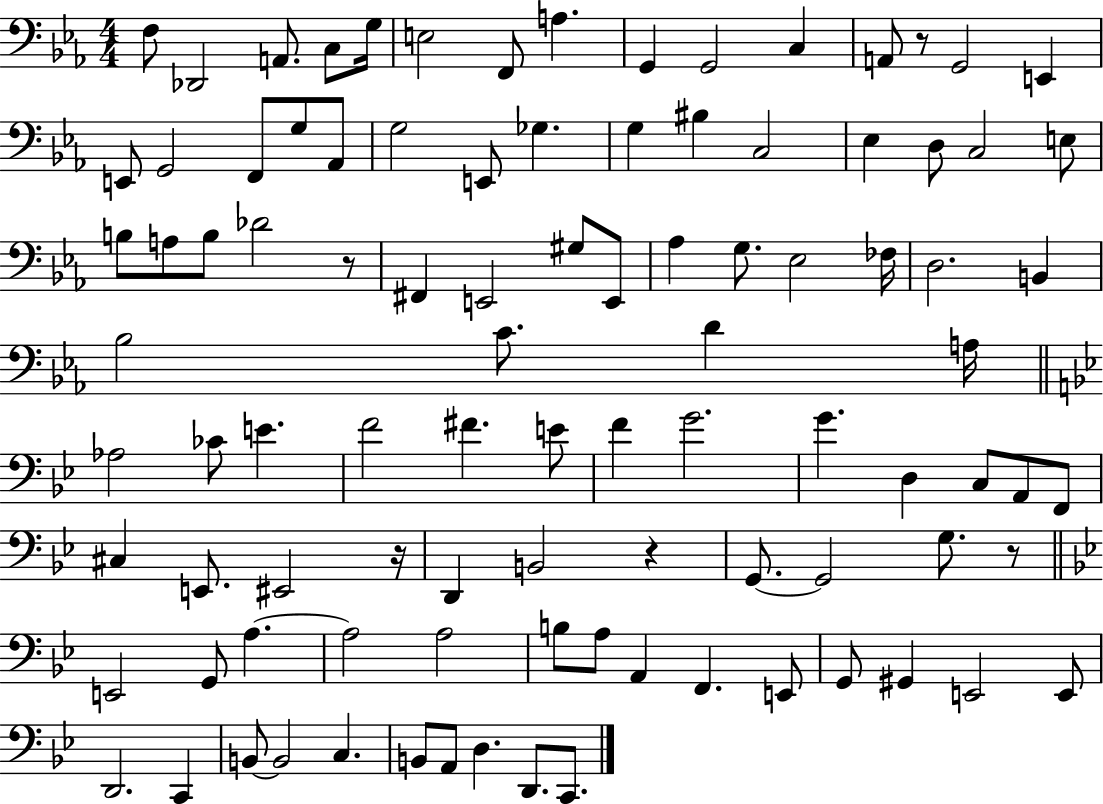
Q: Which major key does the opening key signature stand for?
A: Eb major